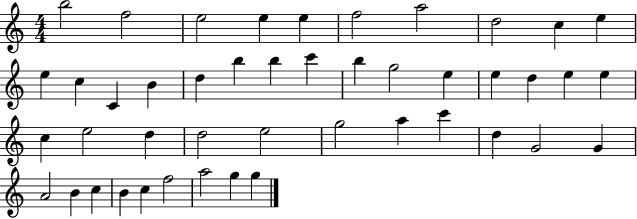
B5/h F5/h E5/h E5/q E5/q F5/h A5/h D5/h C5/q E5/q E5/q C5/q C4/q B4/q D5/q B5/q B5/q C6/q B5/q G5/h E5/q E5/q D5/q E5/q E5/q C5/q E5/h D5/q D5/h E5/h G5/h A5/q C6/q D5/q G4/h G4/q A4/h B4/q C5/q B4/q C5/q F5/h A5/h G5/q G5/q